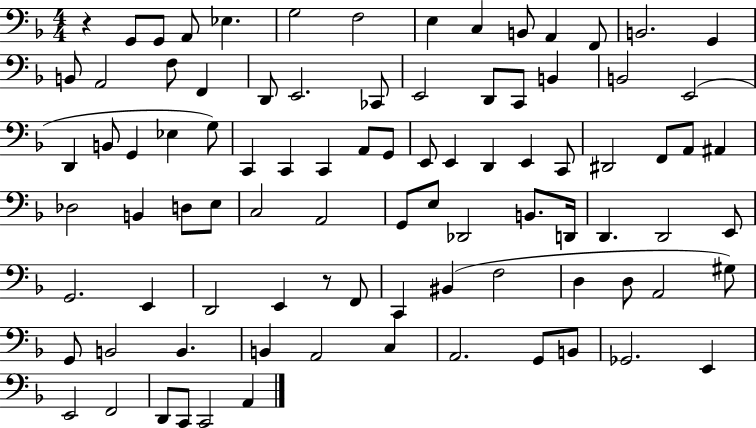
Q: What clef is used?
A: bass